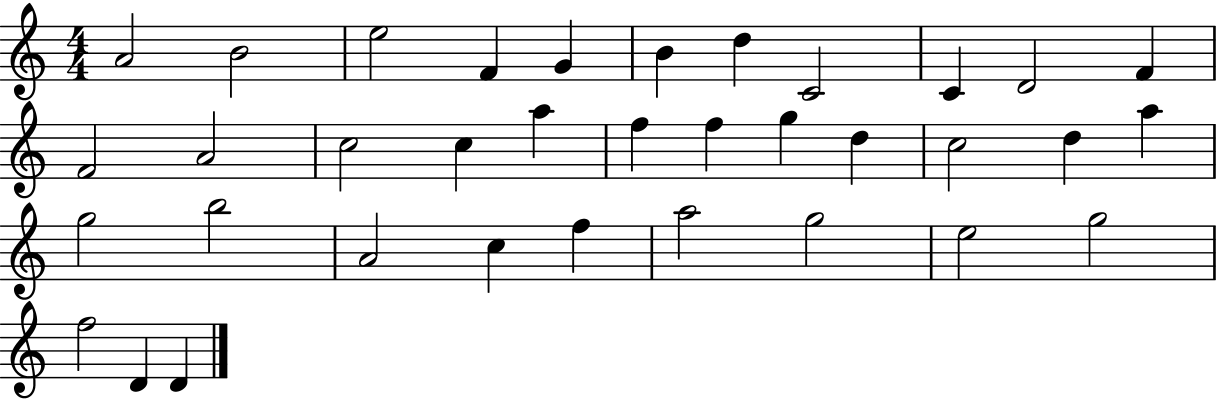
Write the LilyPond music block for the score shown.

{
  \clef treble
  \numericTimeSignature
  \time 4/4
  \key c \major
  a'2 b'2 | e''2 f'4 g'4 | b'4 d''4 c'2 | c'4 d'2 f'4 | \break f'2 a'2 | c''2 c''4 a''4 | f''4 f''4 g''4 d''4 | c''2 d''4 a''4 | \break g''2 b''2 | a'2 c''4 f''4 | a''2 g''2 | e''2 g''2 | \break f''2 d'4 d'4 | \bar "|."
}